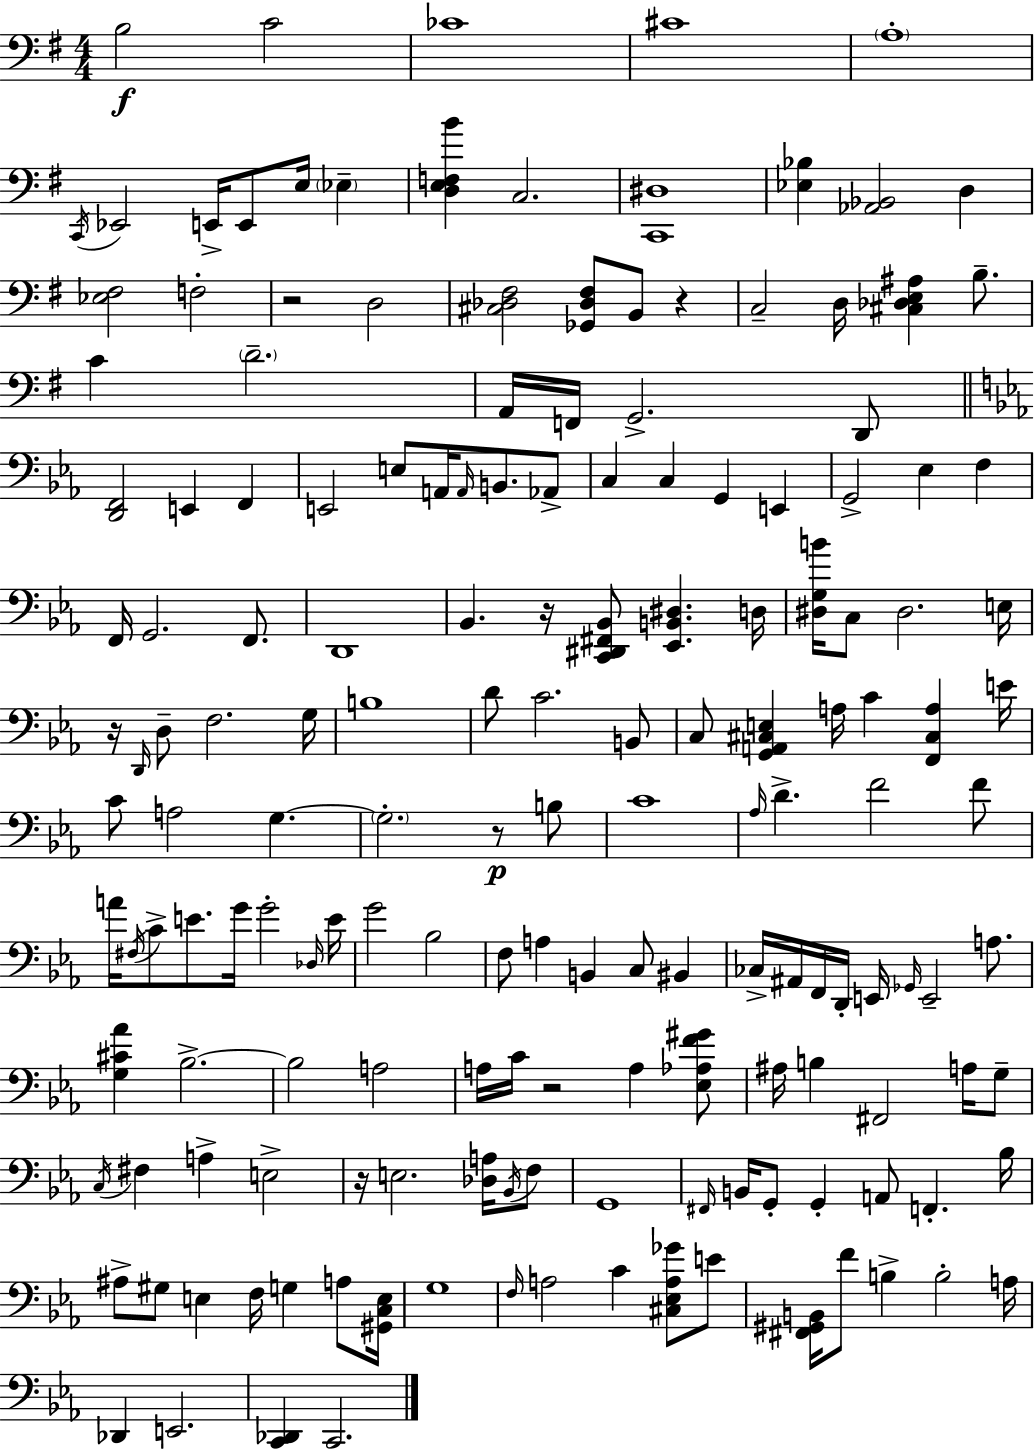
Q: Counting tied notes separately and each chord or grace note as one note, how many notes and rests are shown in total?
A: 166